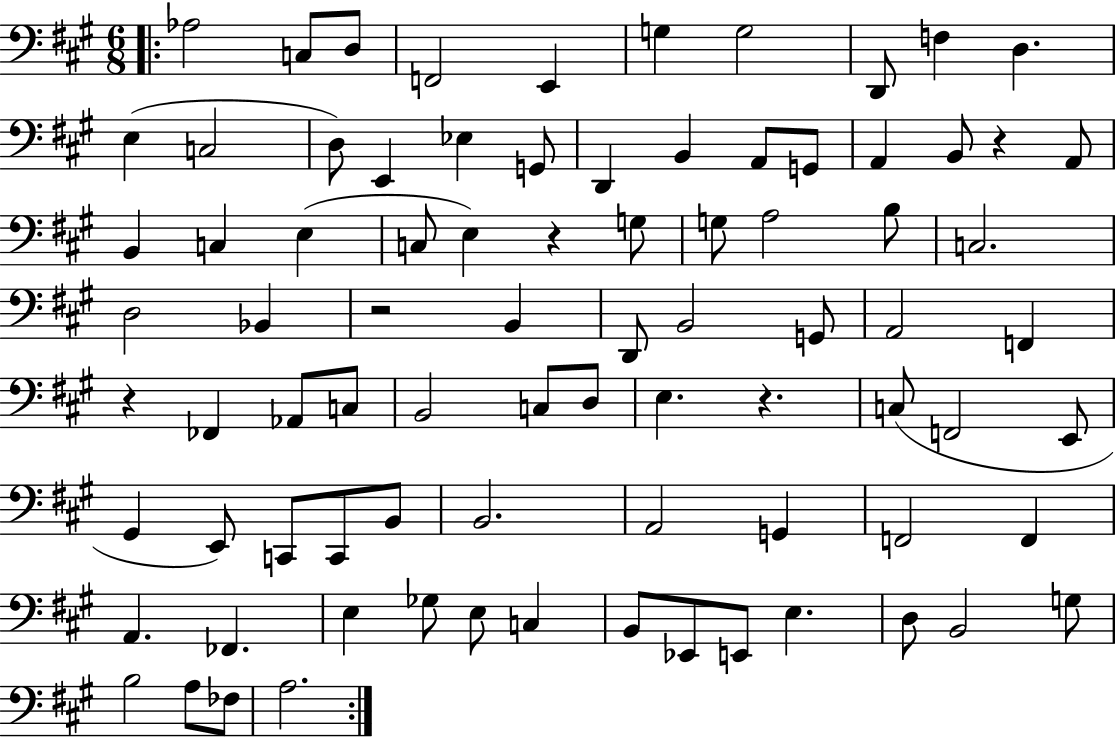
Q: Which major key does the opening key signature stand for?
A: A major